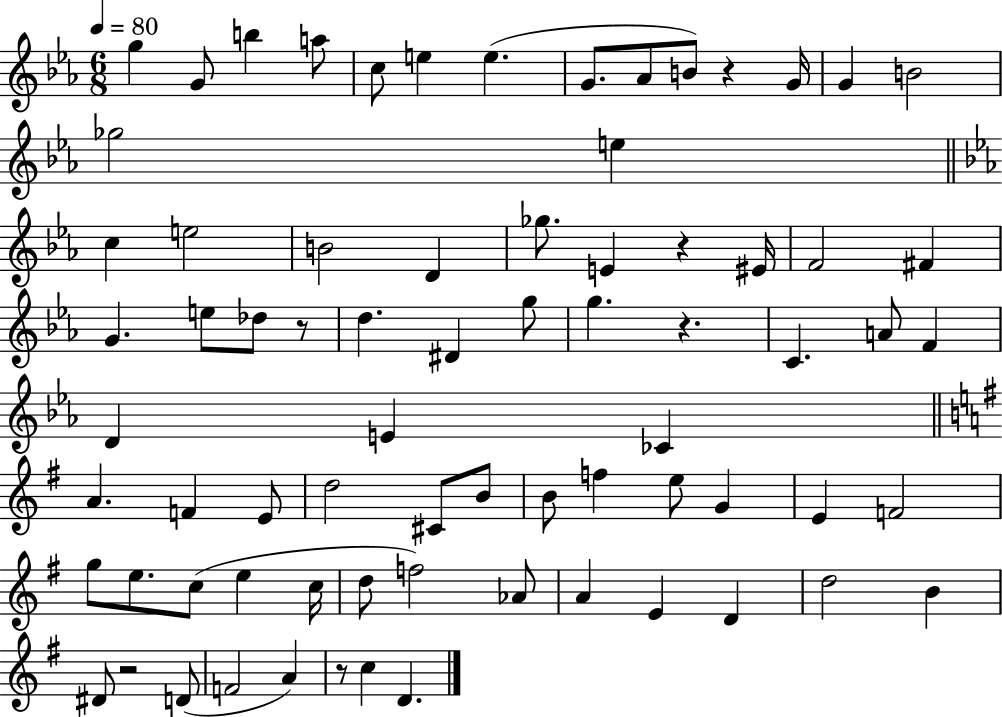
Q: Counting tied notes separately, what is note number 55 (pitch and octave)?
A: D5